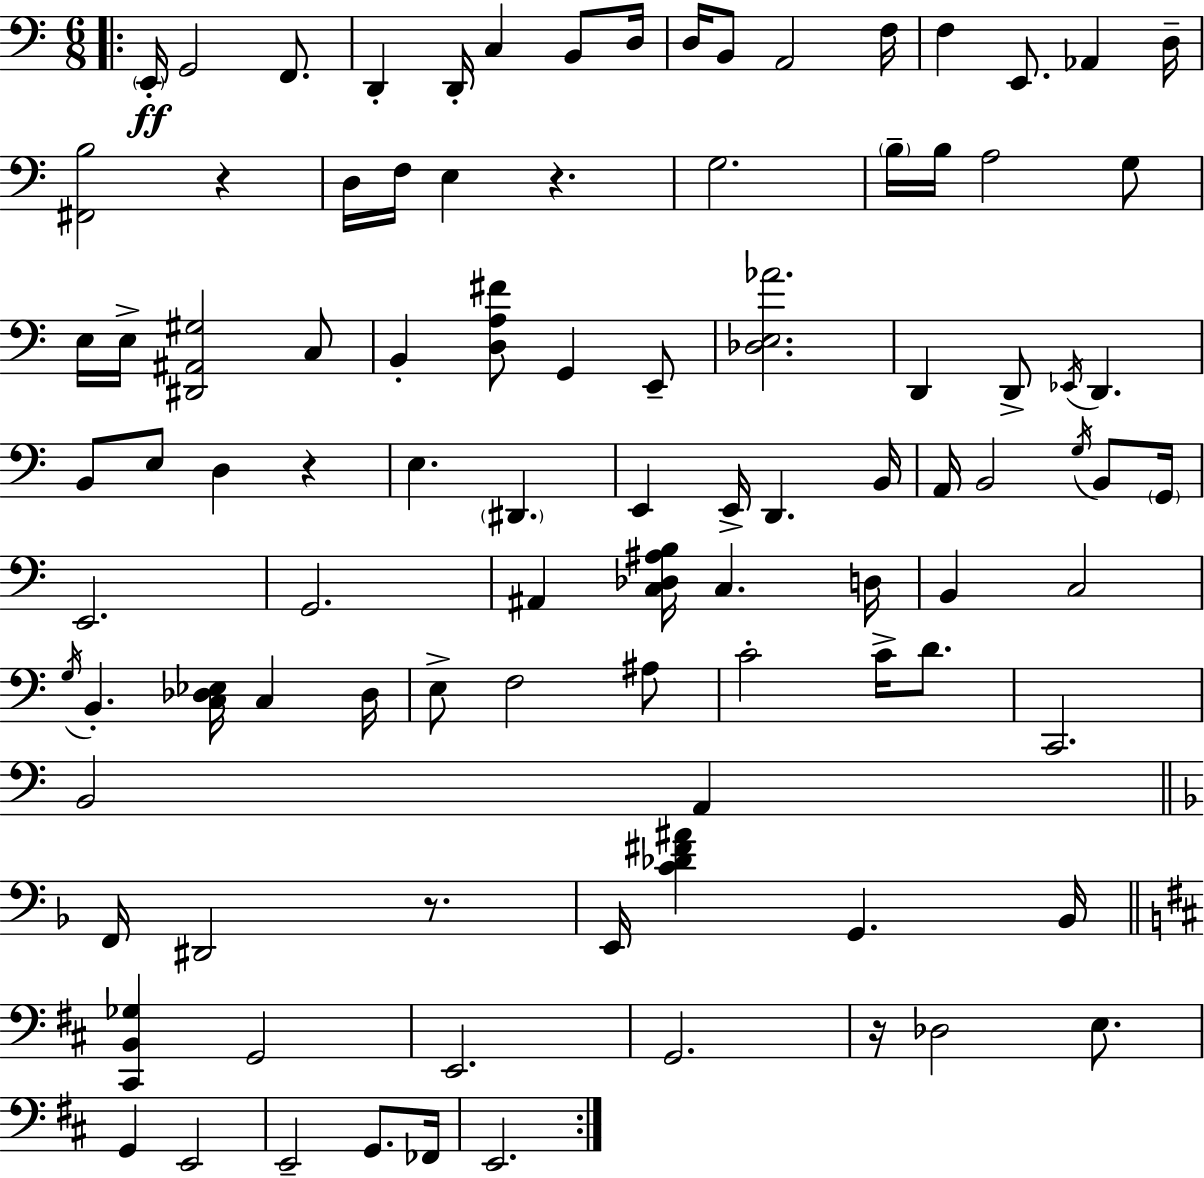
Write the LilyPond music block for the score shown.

{
  \clef bass
  \numericTimeSignature
  \time 6/8
  \key a \minor
  \repeat volta 2 { \bar ".|:" \parenthesize e,16-.\ff g,2 f,8. | d,4-. d,16-. c4 b,8 d16 | d16 b,8 a,2 f16 | f4 e,8. aes,4 d16-- | \break <fis, b>2 r4 | d16 f16 e4 r4. | g2. | \parenthesize b16-- b16 a2 g8 | \break e16 e16-> <dis, ais, gis>2 c8 | b,4-. <d a fis'>8 g,4 e,8-- | <des e aes'>2. | d,4 d,8-> \acciaccatura { ees,16 } d,4. | \break b,8 e8 d4 r4 | e4. \parenthesize dis,4. | e,4 e,16-> d,4. b,16 | a,16 b,2 \acciaccatura { g16 } b,8 \parenthesize g,16 | \break e,2. | g,2. | ais,4 <c des ais b>16 c4. d16 | b,4 c2 | \break \acciaccatura { g16 } b,4.-. <c des ees>16 c4 des16 | e8-> f2 ais8 | c'2-. c'16-> d'8. | c,2. | \break b,2 a,4 | \bar "||" \break \key f \major f,16 dis,2 r8. | e,16 <c' des' fis' ais'>4 g,4. bes,16 | \bar "||" \break \key b \minor <cis, b, ges>4 g,2 | e,2. | g,2. | r16 des2 e8. | \break g,4 e,2 | e,2-- g,8. fes,16 | e,2. | }
}